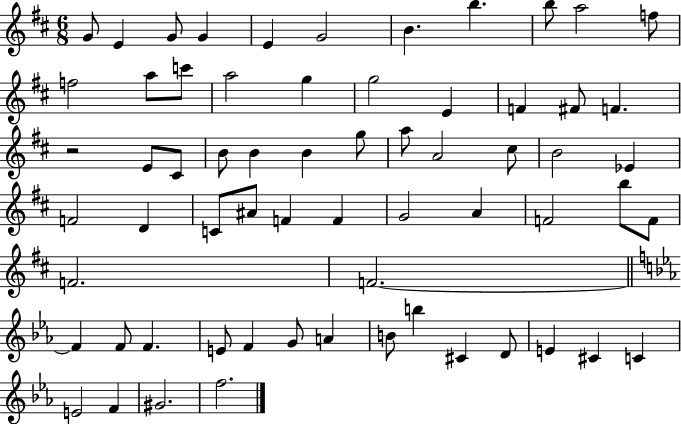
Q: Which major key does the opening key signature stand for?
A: D major